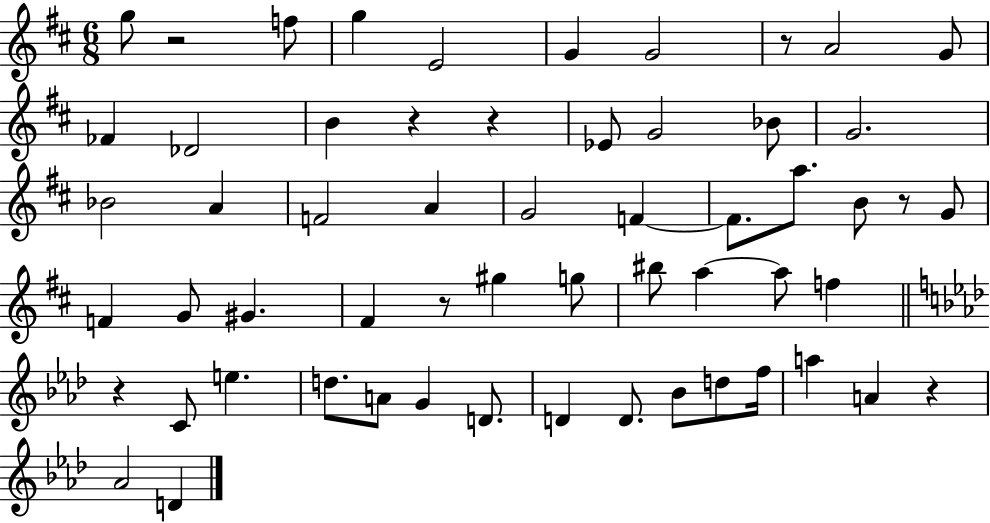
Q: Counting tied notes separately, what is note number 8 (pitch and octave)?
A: G4